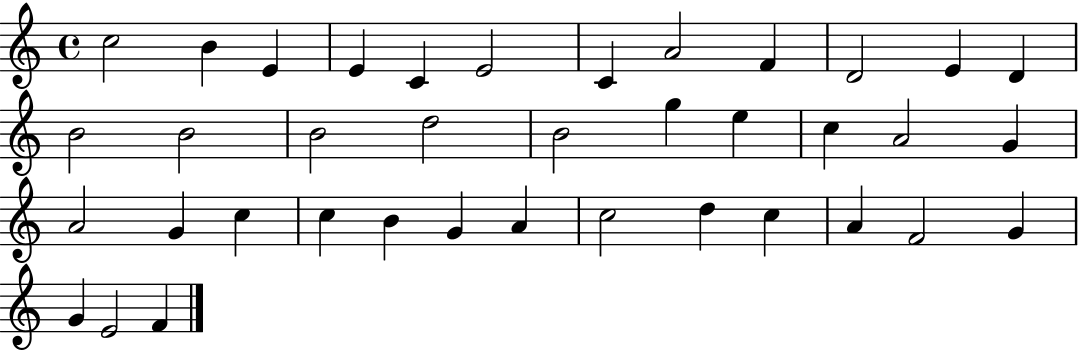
X:1
T:
M:C
L:1/8
K:C
c4 B2 E2 | E2 C2 E4 | C2 A4 F2 | D4 E2 D2 |
B4 B4 | B4 d4 | B4 g2 e2 | c2 A4 G2 |
A4 G2 c2 | c2 B2 G2 A2 | c4 d2 c2 | A2 F4 G2 |
G2 E4 F2 |]